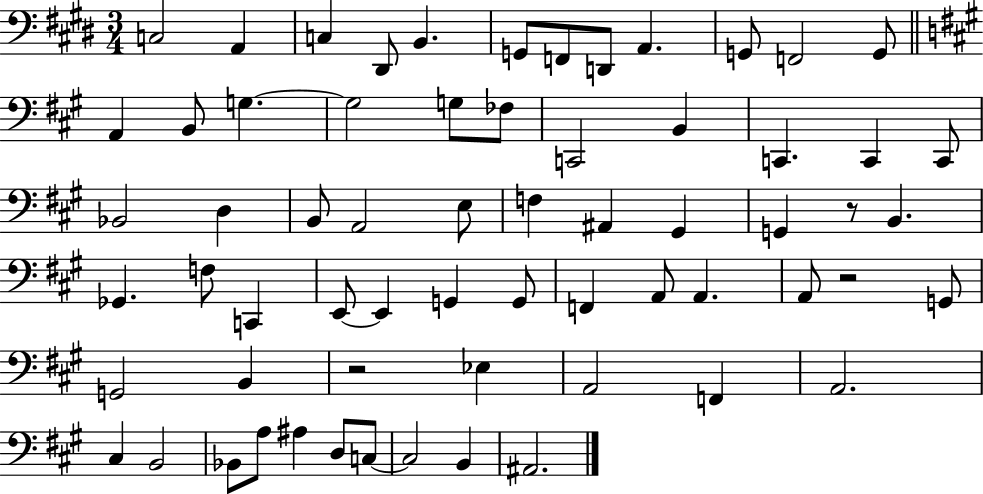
X:1
T:
M:3/4
L:1/8
K:E clef=bass
=C,4 A,,2 | =C,2 D,, B,,3 | =G,, =F,, =D,, A,,3 | =G,, =F,,4 =G,, ||
K:A clef=bass
A,,2 B,, =G,3- | =G,4 =G, _F, | =C,,4 B,,2 | =C,,3 =C,,2 =C,, |
_B,,4 D,2 | B,, A,,4 E, | =F,2 ^A,,2 G,,2 | =G,,2 z B,,3 |
_G,,3 =F, =C,,2 | E,,- E,,2 =G,,2 =G,, | =F,,2 A,, A,,3 | A,, z4 =G,, |
=G,,4 B,,2 | z4 _E,2 | A,,4 =F,,2 | A,,6 |
C,2 B,,4 | _B,, A, ^A,2 D, =C,- | =C,4 B,,2 | ^A,,6 |]